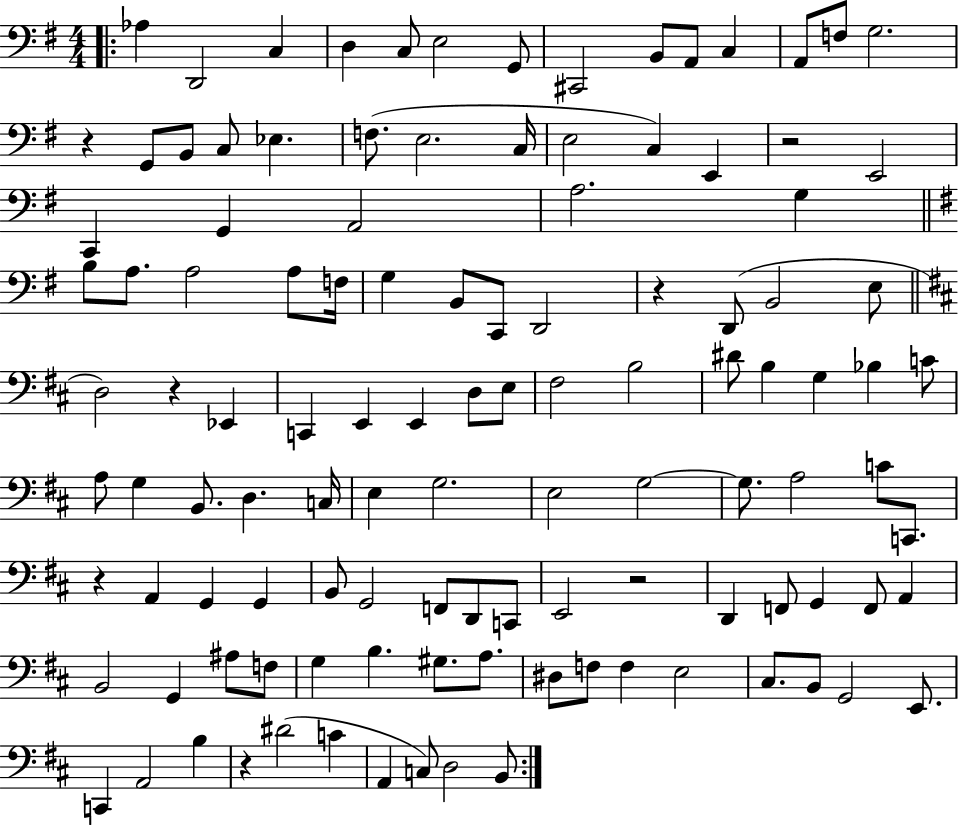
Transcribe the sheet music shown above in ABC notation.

X:1
T:
M:4/4
L:1/8
K:G clef=bass
|: _A,2 D,,4 C,2 | D,2 C, E,4 G,, | ^C,,4 B,, A,, =C,2 | A,, =F, G,6 |
z2 G,, B,, C, _E,3 | (=F,3/2 E,6 C,/2 | E,4 C,2) E,,2 | z4 E,,4 |
C,,2 G,,2 A,,4 | A,6 G,2 ||
K:G clef=bass
B, A,3/2 A,4 A, =F,/2 | G,2 B,, C,, D,,4 | z2 (D,, B,,4 E, ||
K:Bm clef=bass
D,4) z2 _E,,2 | =C,,2 E,,2 E,,2 D, E, | F,4 B,4 | ^D B,2 G,2 _B,2 =C |
A, G,2 B,,3/2 D,3 =C,/2 | E,2 G,6 | E,4 G,4- | G,3/2 A,4 =C =C,,3/2 |
z2 A,,2 G,,2 G,,2 | B,, G,,4 =F,, D,, =C,, | E,,4 z4 | D,,2 =F,, G,,2 =F,, A,,2 |
B,,4 G,,2 ^A, =F, | G,2 B,3 ^G,3/2 A,3/2 | ^D, =F, =F,2 E,4 | C,3/2 B,, G,,4 E,,3/2 |
=C,,2 A,,4 B,2 | z2 (^D4 =C2 | A,,2 =C,) D,4 B,, :|